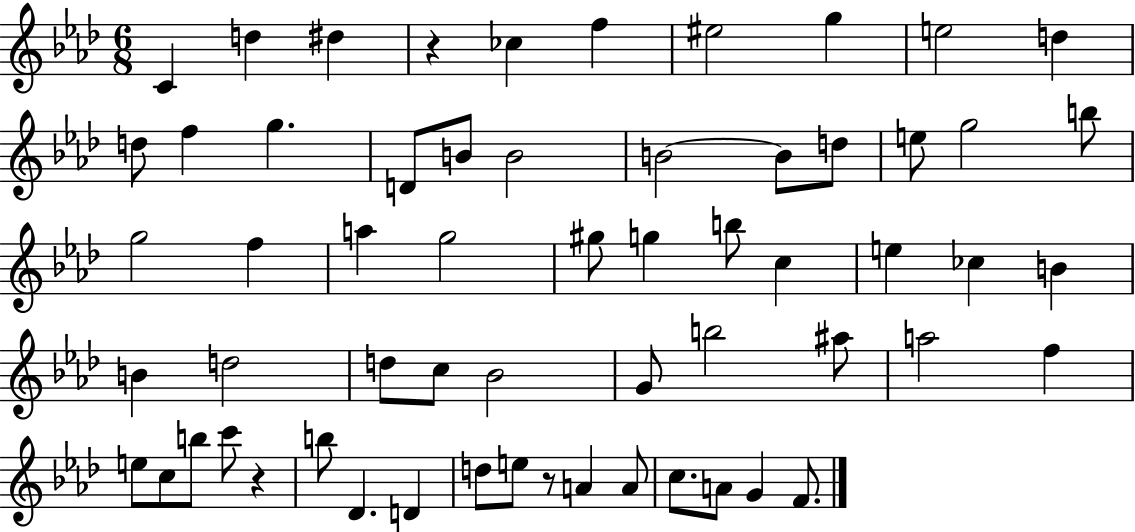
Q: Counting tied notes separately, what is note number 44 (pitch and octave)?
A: C5